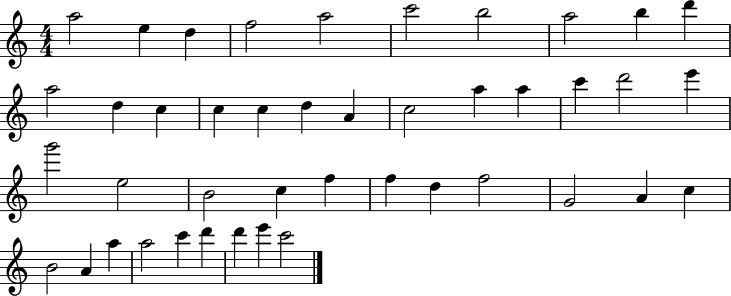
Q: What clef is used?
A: treble